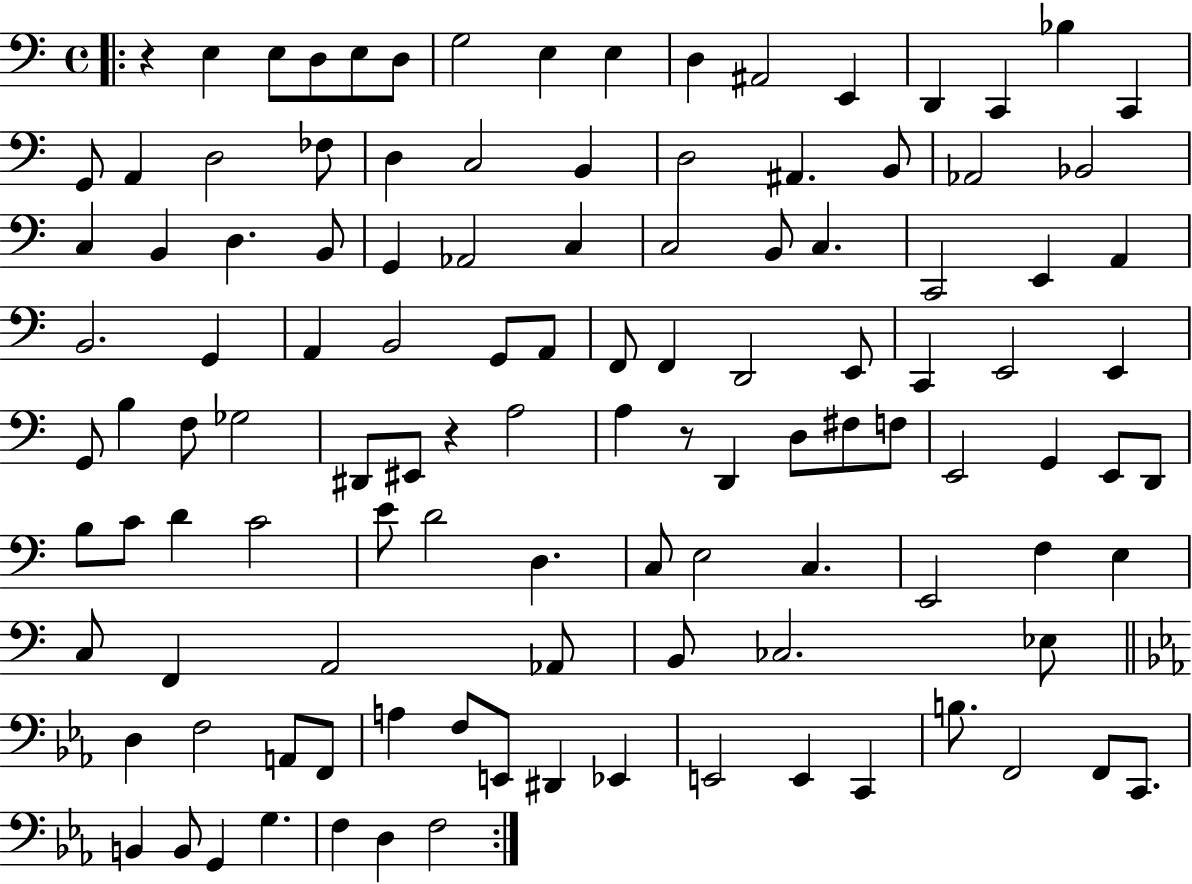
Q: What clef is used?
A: bass